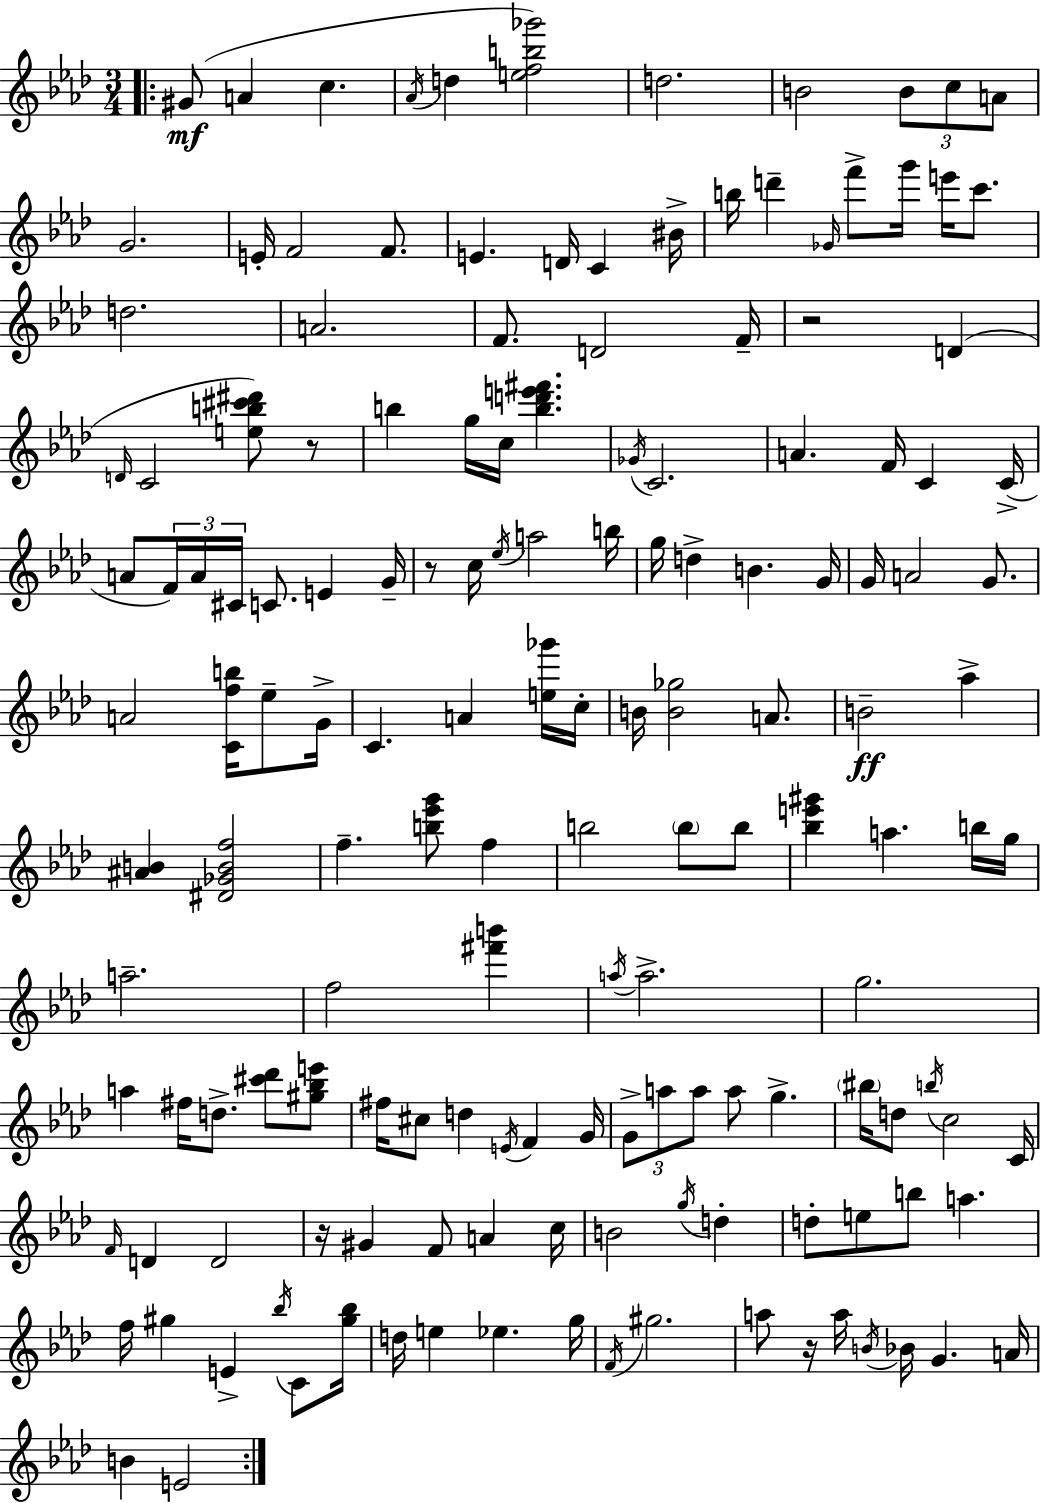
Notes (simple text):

G#4/e A4/q C5/q. {Ab4/s} D5/q [E5,F5,B5,Gb6]/h D5/h. B4/h 3(B4/e C5/e A4/e) G4/h. E4/s F4/h F4/e. E4/q. D4/s C4/q B#4/s B5/s D6/q {Gb4/s} F6/e G6/s E6/s C6/e. D5/h. A4/h. F4/e. D4/h F4/s R/h D4/q {D4/s} C4/h [E5,B5,C#6,D#6]/e R/e B5/q G5/s C5/s [B5,D6,E6,F#6]/q. {Gb4/s} C4/h. A4/q. F4/s C4/q C4/s A4/e 3(F4/s A4/s C#4/s) C4/e. E4/q G4/s R/e C5/s {Eb5/s} A5/h B5/s G5/s D5/q B4/q. G4/s G4/s A4/h G4/e. A4/h [C4,F5,B5]/s Eb5/e G4/s C4/q. A4/q [E5,Gb6]/s C5/s B4/s [B4,Gb5]/h A4/e. B4/h Ab5/q [A#4,B4]/q [D#4,Gb4,B4,F5]/h F5/q. [B5,Eb6,G6]/e F5/q B5/h B5/e B5/e [Bb5,E6,G#6]/q A5/q. B5/s G5/s A5/h. F5/h [F#6,B6]/q {A5/s} A5/h. G5/h. A5/q F#5/s D5/e. [C#6,Db6]/e [G#5,Bb5,E6]/e F#5/s C#5/e D5/q {E4/s} F4/q G4/s 3(G4/e A5/e A5/e) A5/e G5/q. B#5/s D5/e {B5/s} C5/h C4/s {F4/s} D4/q D4/h R/s G#4/q F4/e A4/q C5/s B4/h {G5/s} D5/q D5/e E5/e B5/e A5/q. F5/s G#5/q E4/q {Bb5/s} C4/e [G#5,Bb5]/s D5/s E5/q Eb5/q. G5/s {F4/s} G#5/h. A5/e R/s A5/s {B4/s} Bb4/s G4/q. A4/s B4/q E4/h